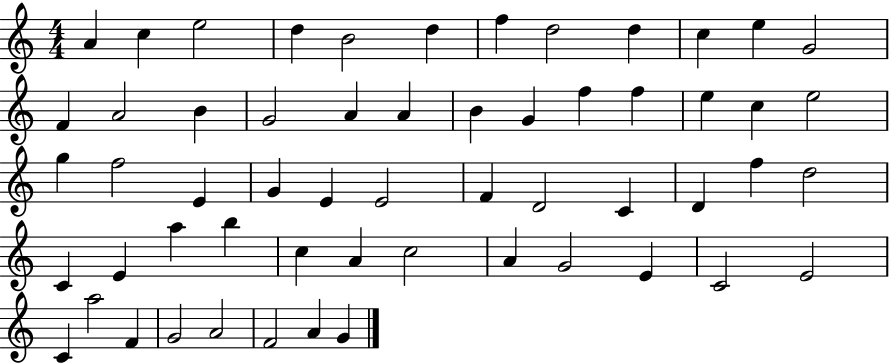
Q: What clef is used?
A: treble